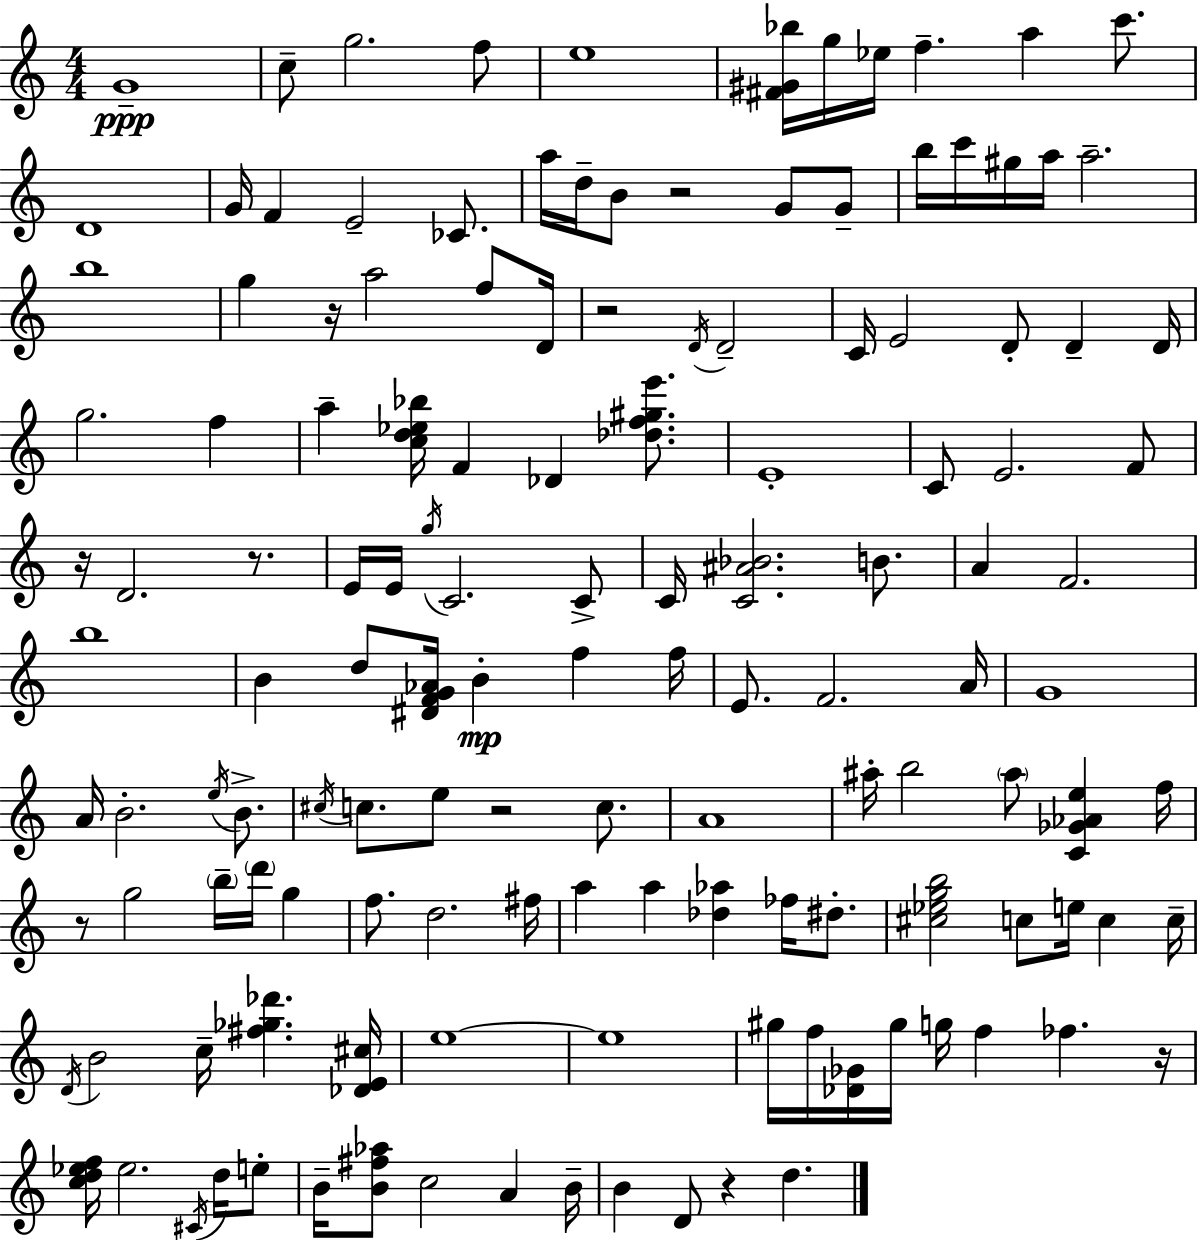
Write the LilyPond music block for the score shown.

{
  \clef treble
  \numericTimeSignature
  \time 4/4
  \key c \major
  g'1--\ppp | c''8-- g''2. f''8 | e''1 | <fis' gis' bes''>16 g''16 ees''16 f''4.-- a''4 c'''8. | \break d'1 | g'16 f'4 e'2-- ces'8. | a''16 d''16-- b'8 r2 g'8 g'8-- | b''16 c'''16 gis''16 a''16 a''2.-- | \break b''1 | g''4 r16 a''2 f''8 d'16 | r2 \acciaccatura { d'16 } d'2-- | c'16 e'2 d'8-. d'4-- d'16 | \break g''2. f''4 | a''4-- <c'' d'' ees'' bes''>16 f'4 des'4 <des'' f'' gis'' e'''>8. | e'1-. | c'8 e'2. f'8 | \break r16 d'2. r8. | e'16 e'16 \acciaccatura { g''16 } c'2. c'8-> | c'16 <c' ais' bes'>2. b'8. | a'4 f'2. | \break b''1 | b'4 d''8 <dis' f' g' aes'>16 b'4-.\mp f''4 f''16 | e'8. f'2. a'16 | g'1 | \break a'16 b'2.-. \acciaccatura { e''16 } b'8.-> | \acciaccatura { cis''16 } c''8. e''8 r2 c''8. | a'1 | ais''16-. b''2 \parenthesize ais''8 <c' ges' aes' e''>4 f''16 | \break r8 g''2 \parenthesize b''16-- \parenthesize d'''16 g''4 | f''8. d''2. fis''16 | a''4 a''4 <des'' aes''>4 fes''16 dis''8.-. | <cis'' ees'' g'' b''>2 c''8 e''16 c''4 c''16-- | \break \acciaccatura { d'16 } b'2 c''16-- <fis'' ges'' des'''>4. <des' e' cis''>16 | e''1~ | e''1 | gis''16 f''16 <des' ges'>16 gis''16 g''16 f''4 fes''4. r16 | \break <c'' d'' ees'' f''>16 ees''2. \acciaccatura { cis'16 } d''16 e''8-. | b'16-- <b' fis'' aes''>8 c''2 a'4 b'16-- | b'4 d'8 r4 d''4. | \bar "|."
}